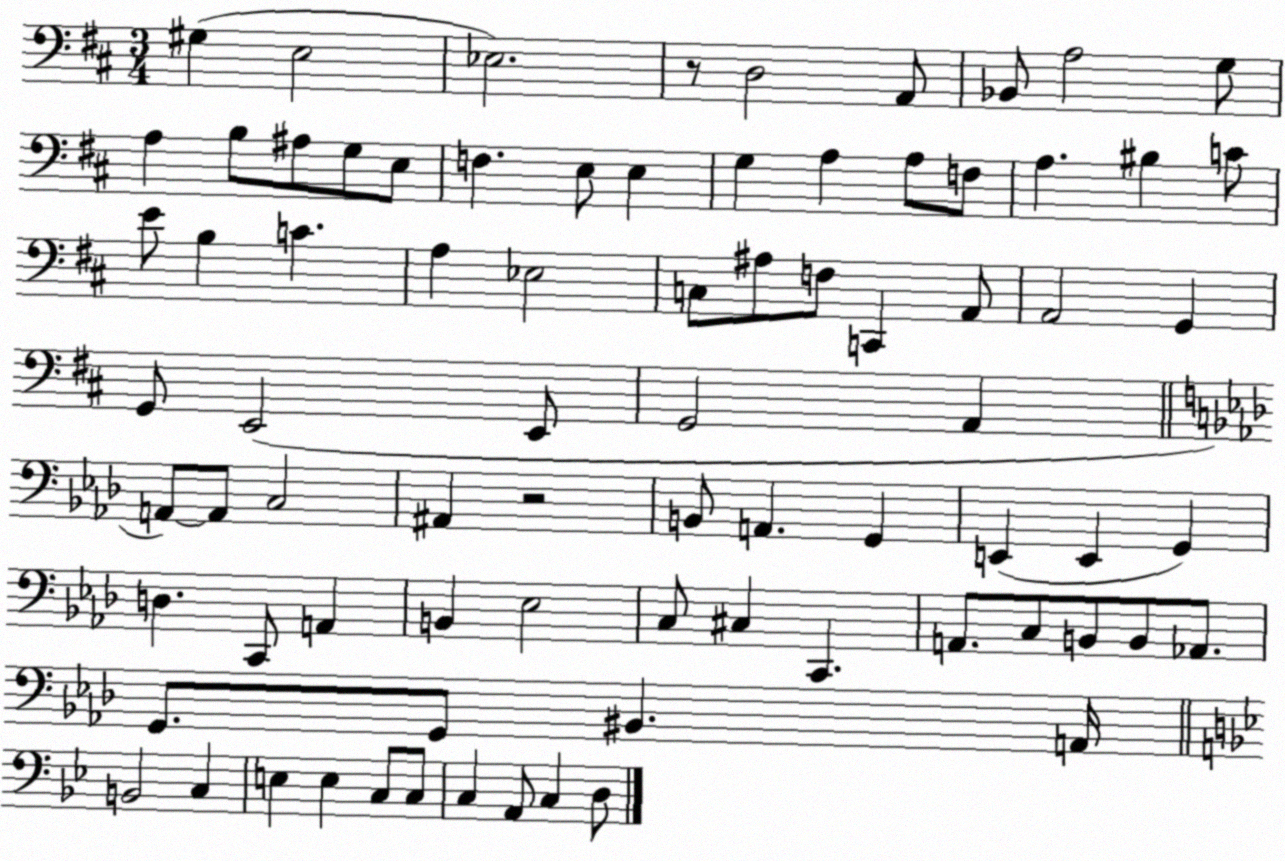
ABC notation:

X:1
T:
M:3/4
L:1/8
K:D clef=bass
(^G,2 E,4 | _E,6) | z D,4 A,, | _B,, A,4 G, |
A,2 B, ^A, G, E, | =F,3 E, E,2 | G,2 A,2 A, =F, | A,3 ^B,2 =C |
E B,2 =C3 | A,2 _E,4 | =C, ^A, =F, =C,,2 =A,, | A,,4 G,,2 |
G,, (E,,4 E,, | G,,4 A,,2 ||
K:Ab clef=bass
=A,,-) =A,, C,4 | ^A,,2 z4 | =B,, =A,,3 G,,2 | (=E,,2 =E,,2 G,,2) |
=D,3 C,, =A,,2 | =B,,2 E,4 | C, ^C,2 =C,,3 | =A,,3/2 C, =B,, =B,, _A,,3/2 |
G,,3/2 G,, ^B,,3 =A,,/2 ||
K:Bb clef=bass
=B,,4 C,2 | =E,2 =E,2 C, C, | C,2 A,, C,2 D, |]